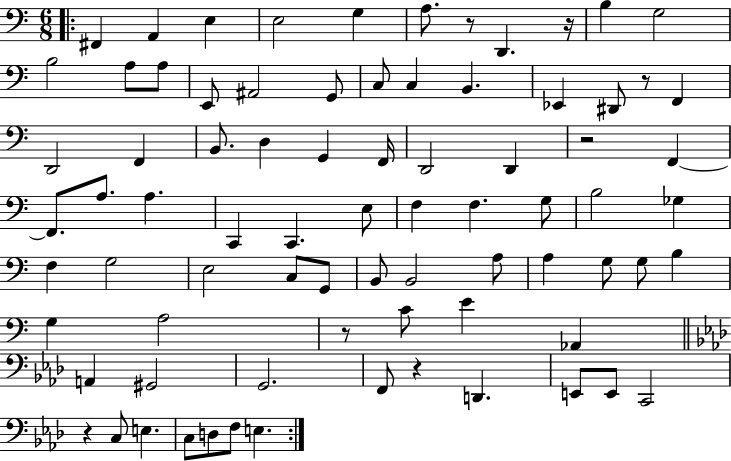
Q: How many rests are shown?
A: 7